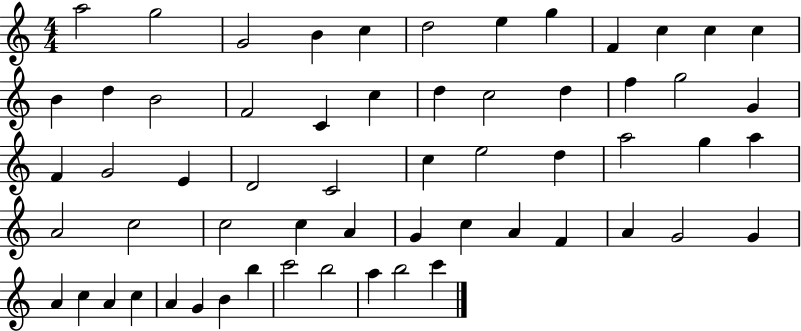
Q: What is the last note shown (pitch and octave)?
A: C6